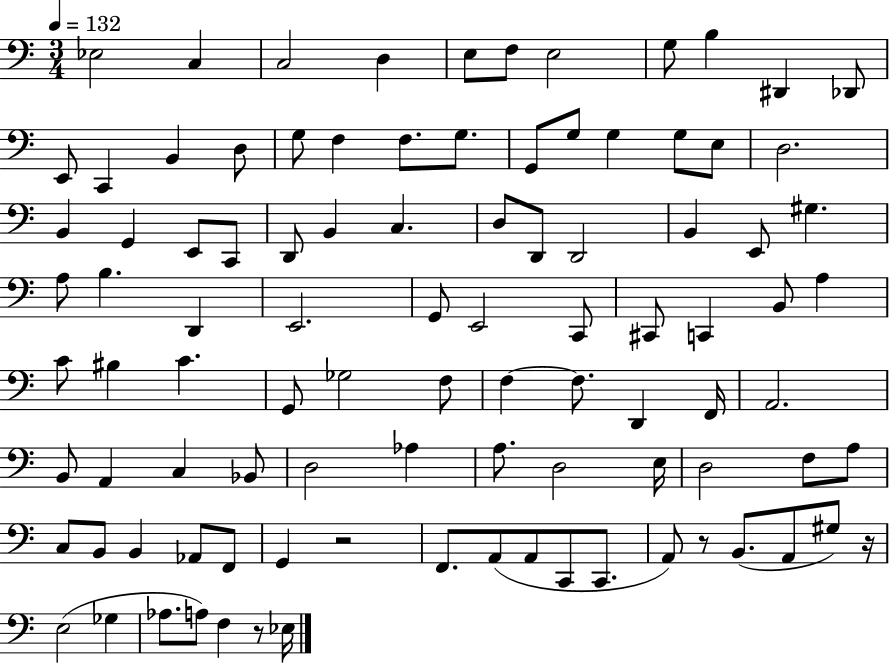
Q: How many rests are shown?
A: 4